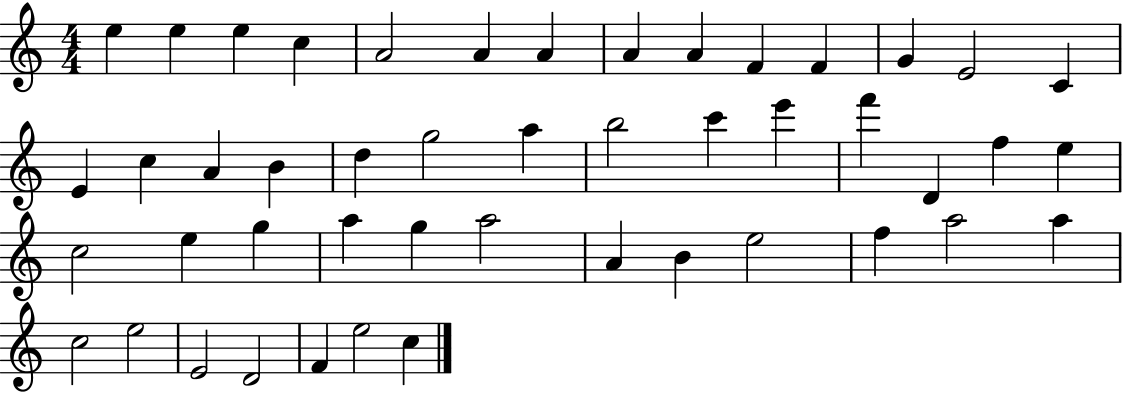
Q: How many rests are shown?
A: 0